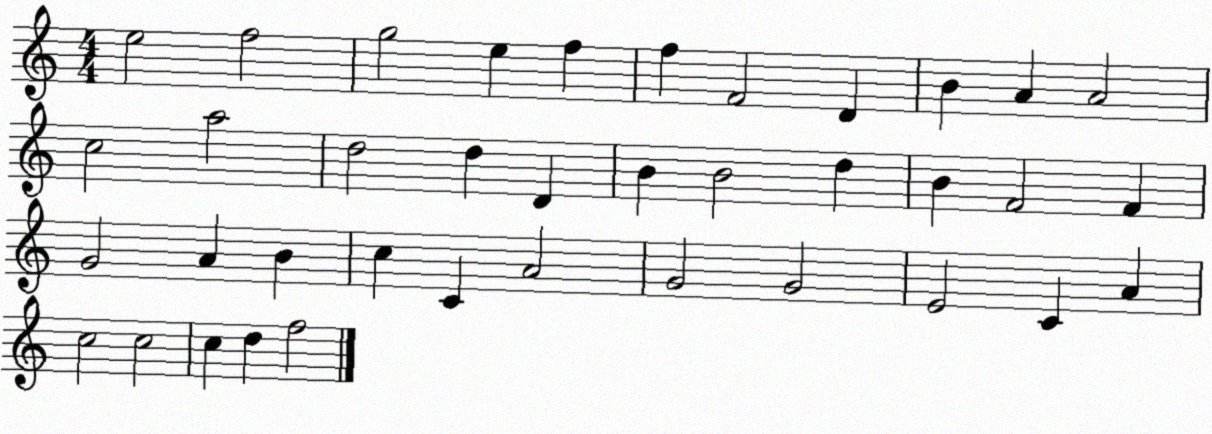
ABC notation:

X:1
T:
M:4/4
L:1/8
K:C
e4 f4 | g4 e2 f2 | f2 F4 D2 | B2 A2 A4 |
c4 a4 | d4 d2 D2 | B2 B4 d2 | B2 F4 F2 |
G4 A2 B2 | c2 C2 A4 | G4 G4 | E4 C2 A2 |
c4 c4 | c2 d2 f4 |]